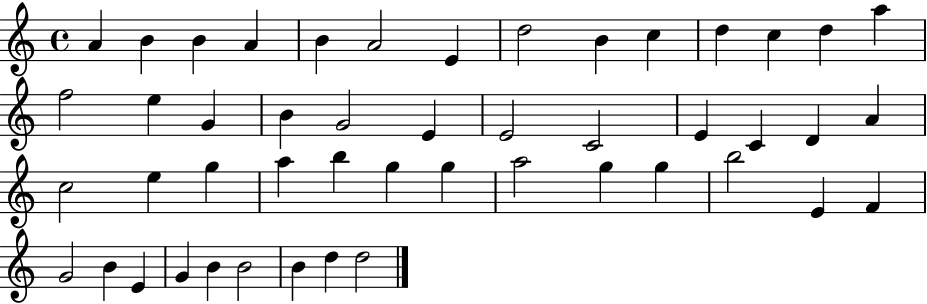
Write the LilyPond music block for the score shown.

{
  \clef treble
  \time 4/4
  \defaultTimeSignature
  \key c \major
  a'4 b'4 b'4 a'4 | b'4 a'2 e'4 | d''2 b'4 c''4 | d''4 c''4 d''4 a''4 | \break f''2 e''4 g'4 | b'4 g'2 e'4 | e'2 c'2 | e'4 c'4 d'4 a'4 | \break c''2 e''4 g''4 | a''4 b''4 g''4 g''4 | a''2 g''4 g''4 | b''2 e'4 f'4 | \break g'2 b'4 e'4 | g'4 b'4 b'2 | b'4 d''4 d''2 | \bar "|."
}